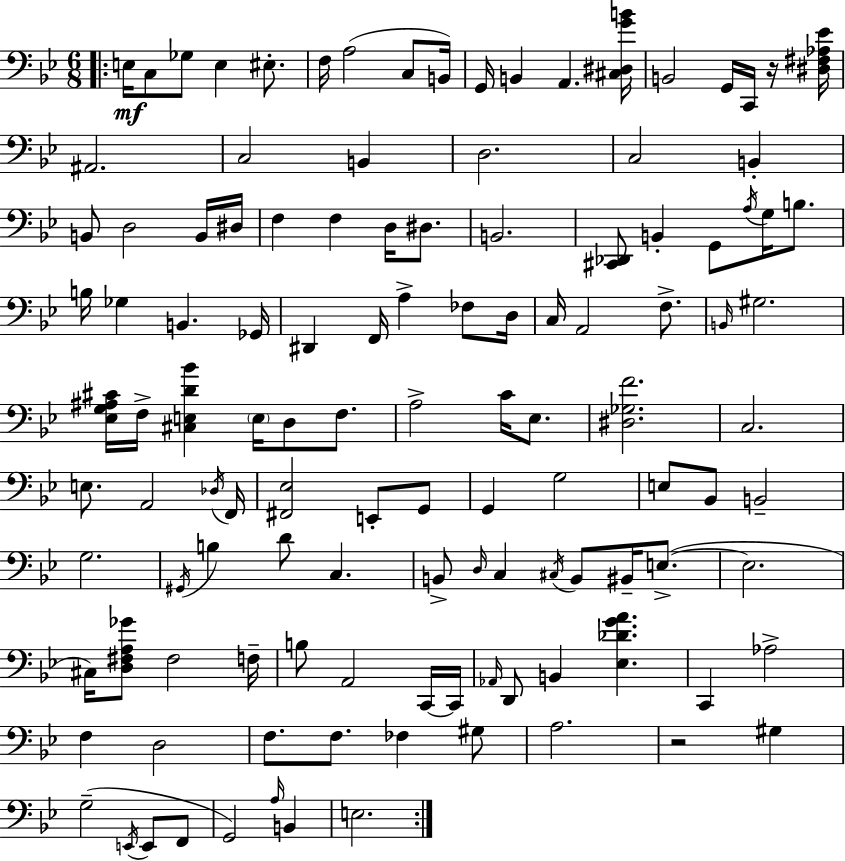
{
  \clef bass
  \numericTimeSignature
  \time 6/8
  \key bes \major
  \repeat volta 2 { \bar ".|:" e16\mf c8 ges8 e4 eis8.-. | f16 a2( c8 b,16) | g,16 b,4 a,4. <cis dis g' b'>16 | b,2 g,16 c,16 r16 <dis fis aes ees'>16 | \break ais,2. | c2 b,4 | d2. | c2 b,4-. | \break b,8 d2 b,16 dis16 | f4 f4 d16 dis8. | b,2. | <cis, des,>8 b,4-. g,8 \acciaccatura { a16 } g16 b8. | \break b16 ges4 b,4. ges,16 | dis,4 f,16 a4-> fes8 d16 | c16 a,2 f8.-> | \grace { b,16 } gis2. | \break <ees g ais cis'>16 f16-> <cis e d' bes'>4 \parenthesize e16 d8 f8. | a2-> c'16 ees8. | <dis ges f'>2. | c2. | \break e8. a,2 \acciaccatura { des16 } f,16 | <fis, ees>2 e,8-. g,8 | g,4 g2 | e8 bes,8 b,2-- | \break g2. | \acciaccatura { gis,16 } b4 d'8 c4. | b,8-> \grace { d16 } c4 \acciaccatura { cis16 } b,8 bis,16-- e8.->~( | e2. | \break cis16) <d fis a ges'>8 fis2 f16-- | b8 a,2 c,16~ c,16 | \grace { aes,16 } d,8 b,4 <ees des' g' a'>4. | c,4 aes2-> | \break f4 d2 | f8. f8. fes4 gis8 | a2. | r2 gis4 | \break g2--( \acciaccatura { e,16 } e,8 f,8 | g,2) \grace { a16 } b,4 | e2. | }
}